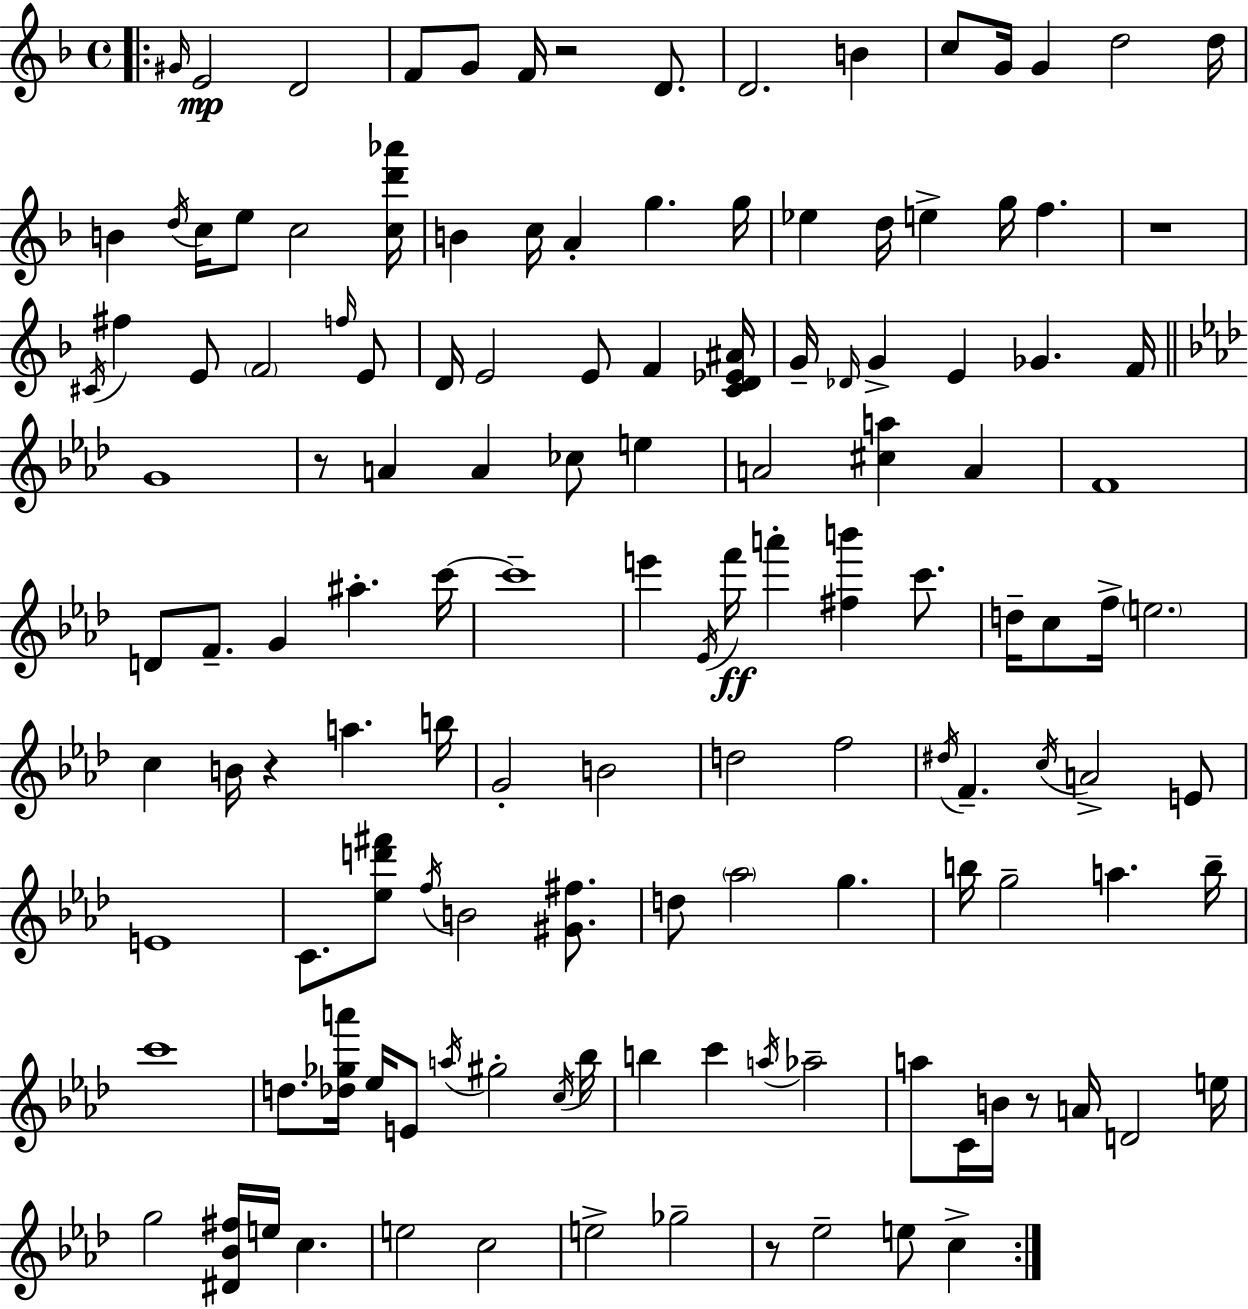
{
  \clef treble
  \time 4/4
  \defaultTimeSignature
  \key f \major
  \repeat volta 2 { \bar ".|:" \grace { gis'16 }\mp e'2 d'2 | f'8 g'8 f'16 r2 d'8. | d'2. b'4 | c''8 g'16 g'4 d''2 d''16 | \break b'4 \acciaccatura { d''16 } c''16 e''8 c''2 <c'' d''' aes'''>16 | b'4 c''16 a'4-. g''4. g''16 | ees''4 d''16 e''4-> g''16 f''4. | r1 | \break \acciaccatura { cis'16 } fis''4 e'8 \parenthesize f'2 \grace { f''16 } e'8 | d'16 e'2 e'8 f'4 <c' d' ees' ais'>16 | g'16-- \grace { des'16 } g'4-> e'4 ges'4. f'16 | \bar "||" \break \key aes \major g'1 | r8 a'4 a'4 ces''8 e''4 | a'2 <cis'' a''>4 a'4 | f'1 | \break d'8 f'8.-- g'4 ais''4.-. c'''16~ | c'''1-- | e'''4 \acciaccatura { ees'16 } f'''16\ff a'''4-. <fis'' b'''>4 c'''8. | d''16-- c''8 f''16-> \parenthesize e''2. | \break c''4 b'16 r4 a''4. b''16 | g'2-. b'2 | d''2 f''2 | \acciaccatura { dis''16 } f'4.-- \acciaccatura { c''16 } a'2-> e'8 | \break e'1 | c'8. <ees'' d''' fis'''>8 \acciaccatura { f''16 } b'2 <gis' fis''>8. | d''8 \parenthesize aes''2 g''4. | b''16 g''2-- a''4. b''16-- | \break c'''1 | d''8. <des'' ges'' a'''>16 ees''16 e'8 \acciaccatura { a''16 } gis''2-. \acciaccatura { c''16 } bes''16 | b''4 c'''4 \acciaccatura { a''16 } aes''2-- | a''8 c'16 b'16 r8 a'16 d'2 e''16 | \break g''2 <dis' bes' fis''>16 e''16 c''4. | e''2 c''2 | e''2-> ges''2-- | r8 ees''2-- e''8 c''4-> | \break }
}